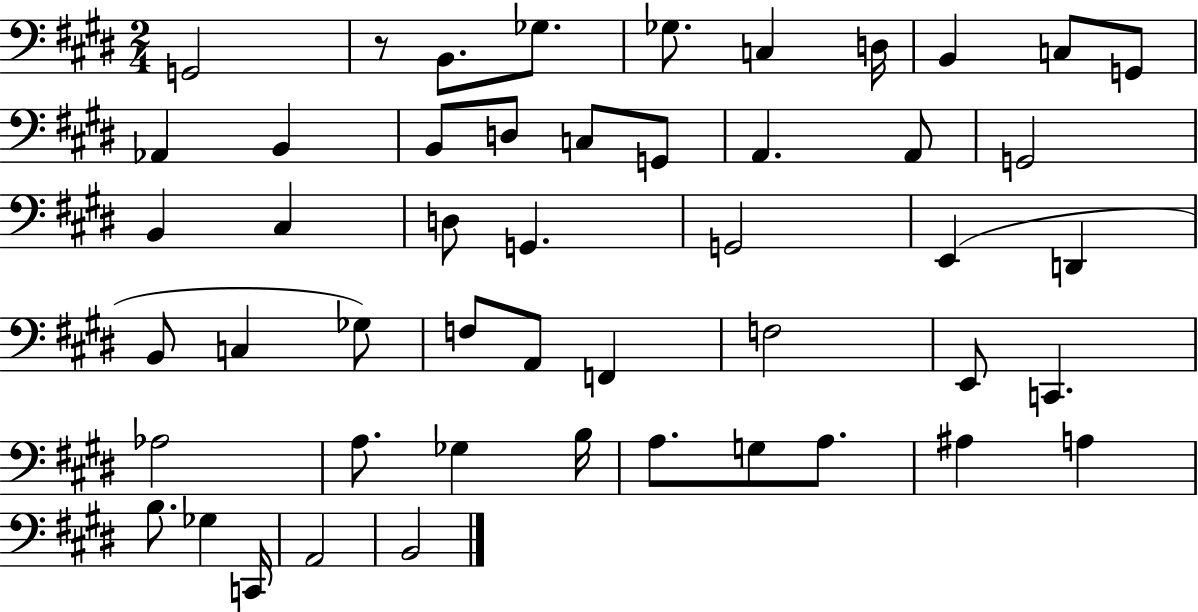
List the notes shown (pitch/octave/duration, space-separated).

G2/h R/e B2/e. Gb3/e. Gb3/e. C3/q D3/s B2/q C3/e G2/e Ab2/q B2/q B2/e D3/e C3/e G2/e A2/q. A2/e G2/h B2/q C#3/q D3/e G2/q. G2/h E2/q D2/q B2/e C3/q Gb3/e F3/e A2/e F2/q F3/h E2/e C2/q. Ab3/h A3/e. Gb3/q B3/s A3/e. G3/e A3/e. A#3/q A3/q B3/e. Gb3/q C2/s A2/h B2/h